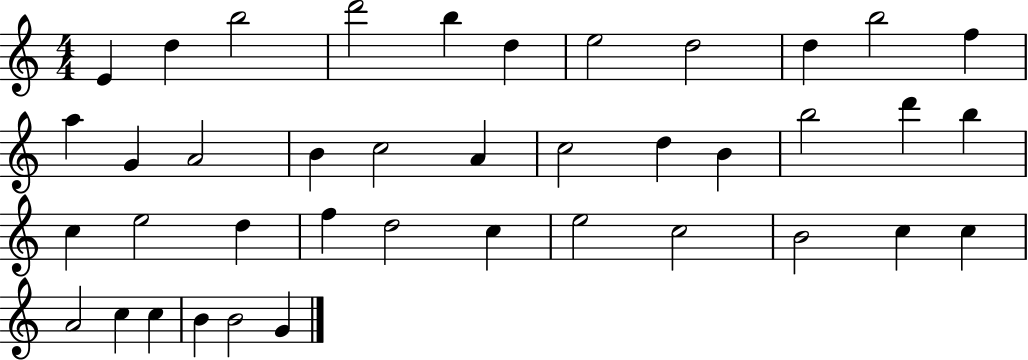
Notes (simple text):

E4/q D5/q B5/h D6/h B5/q D5/q E5/h D5/h D5/q B5/h F5/q A5/q G4/q A4/h B4/q C5/h A4/q C5/h D5/q B4/q B5/h D6/q B5/q C5/q E5/h D5/q F5/q D5/h C5/q E5/h C5/h B4/h C5/q C5/q A4/h C5/q C5/q B4/q B4/h G4/q